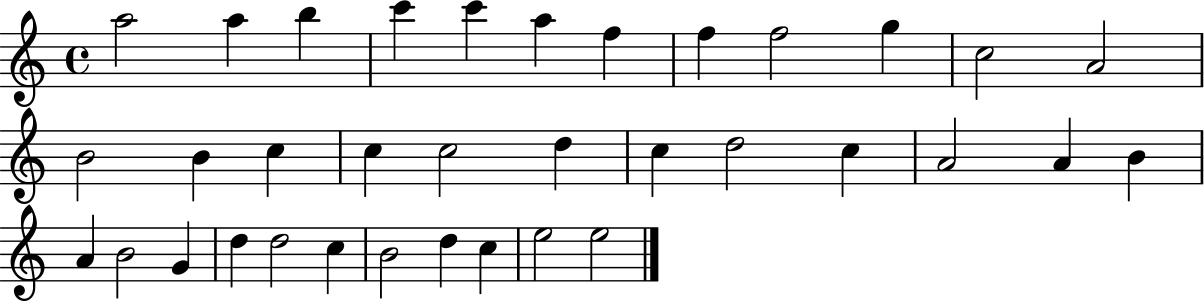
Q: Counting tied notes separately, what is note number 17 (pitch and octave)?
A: C5